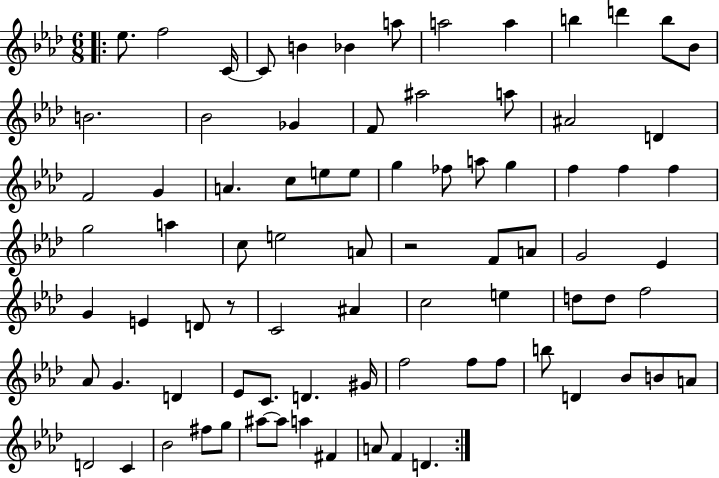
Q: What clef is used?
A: treble